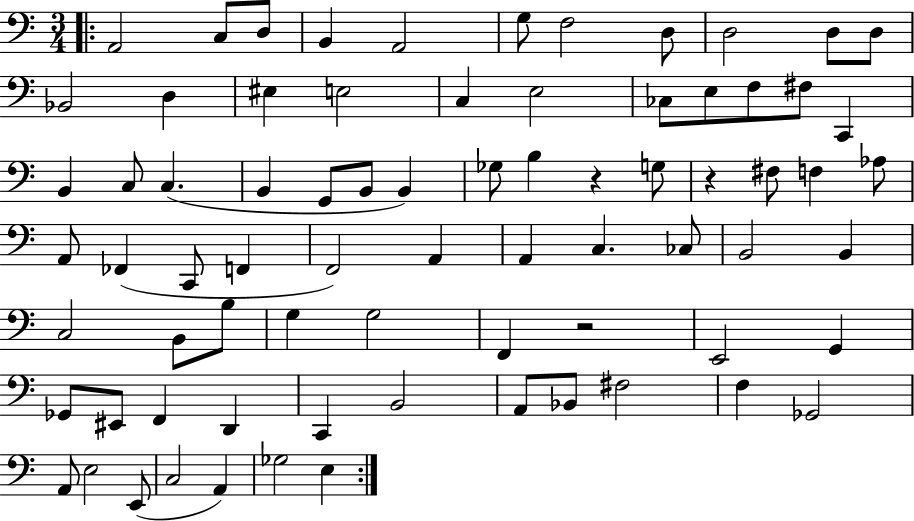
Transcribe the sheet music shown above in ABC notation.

X:1
T:
M:3/4
L:1/8
K:C clef=bass
|: A,,4 C, D, | B,,2 A,,4 | G, F,4 D, | D,4 D, D, |
_B,,4 D,2 | ^E,2 =E,4 | C,2 E,4 | _C, E, F, ^F, =C,,2 |
B,,2 C, (C,3 | B,,2 G,, B,, B,,2) | _G, B,2 z2 =G, | z2 ^F, =F,2 _A, |
A,, (_F,,2 C,, =F,,2 | F,,4) A,,2 | A,,2 C,3 _C, | B,,4 B,,2 |
C,4 B,, B, | G,2 G,4 | F,,2 z4 | E,,4 G,,2 |
_G,, ^E,, F,,2 D,,2 | C,,2 B,,4 | A,, _B,, ^F,4 | F,2 _G,,4 |
A,, E,4 (E,, | C,4 A,,2) | _G,4 E,2 :|